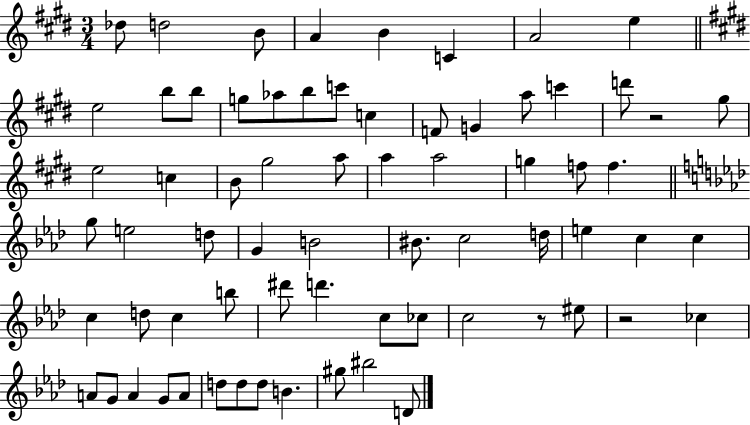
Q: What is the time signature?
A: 3/4